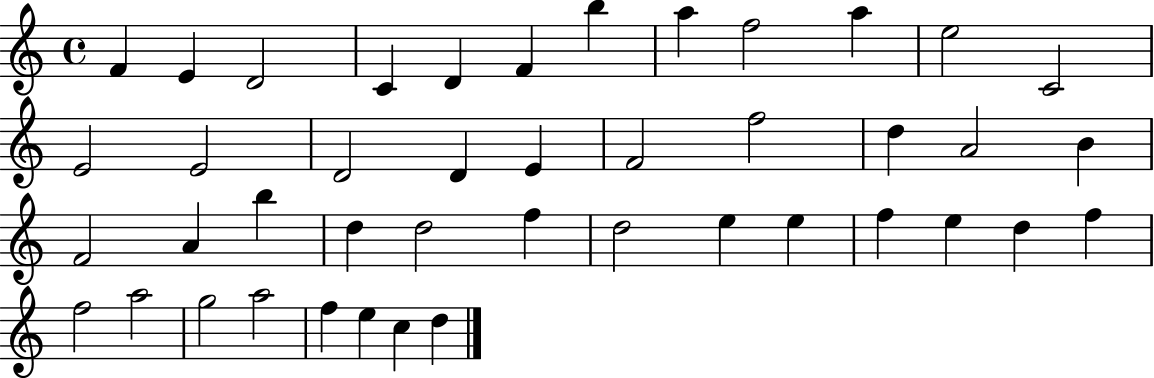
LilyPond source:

{
  \clef treble
  \time 4/4
  \defaultTimeSignature
  \key c \major
  f'4 e'4 d'2 | c'4 d'4 f'4 b''4 | a''4 f''2 a''4 | e''2 c'2 | \break e'2 e'2 | d'2 d'4 e'4 | f'2 f''2 | d''4 a'2 b'4 | \break f'2 a'4 b''4 | d''4 d''2 f''4 | d''2 e''4 e''4 | f''4 e''4 d''4 f''4 | \break f''2 a''2 | g''2 a''2 | f''4 e''4 c''4 d''4 | \bar "|."
}